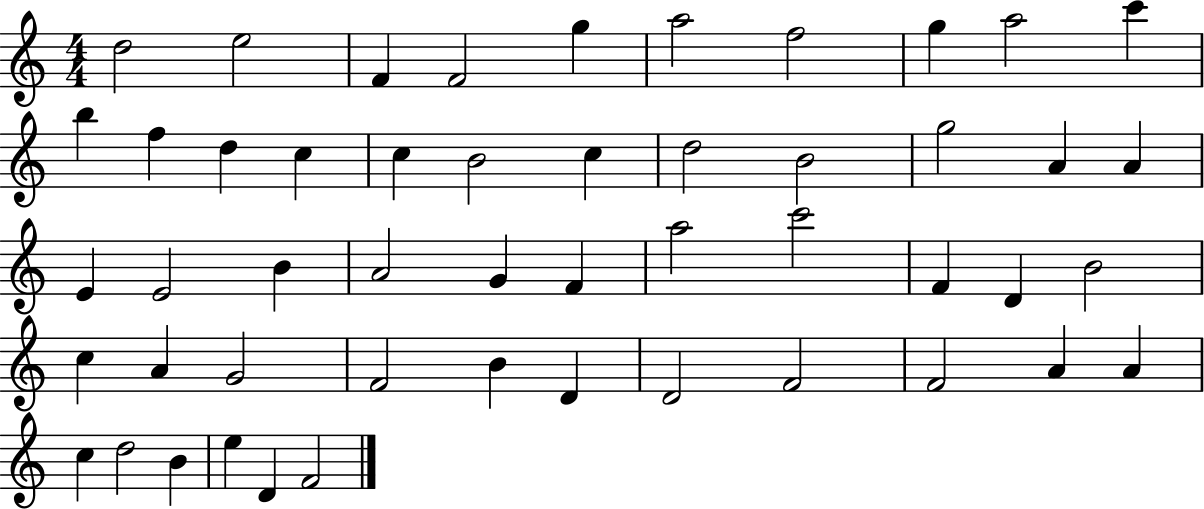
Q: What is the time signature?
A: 4/4